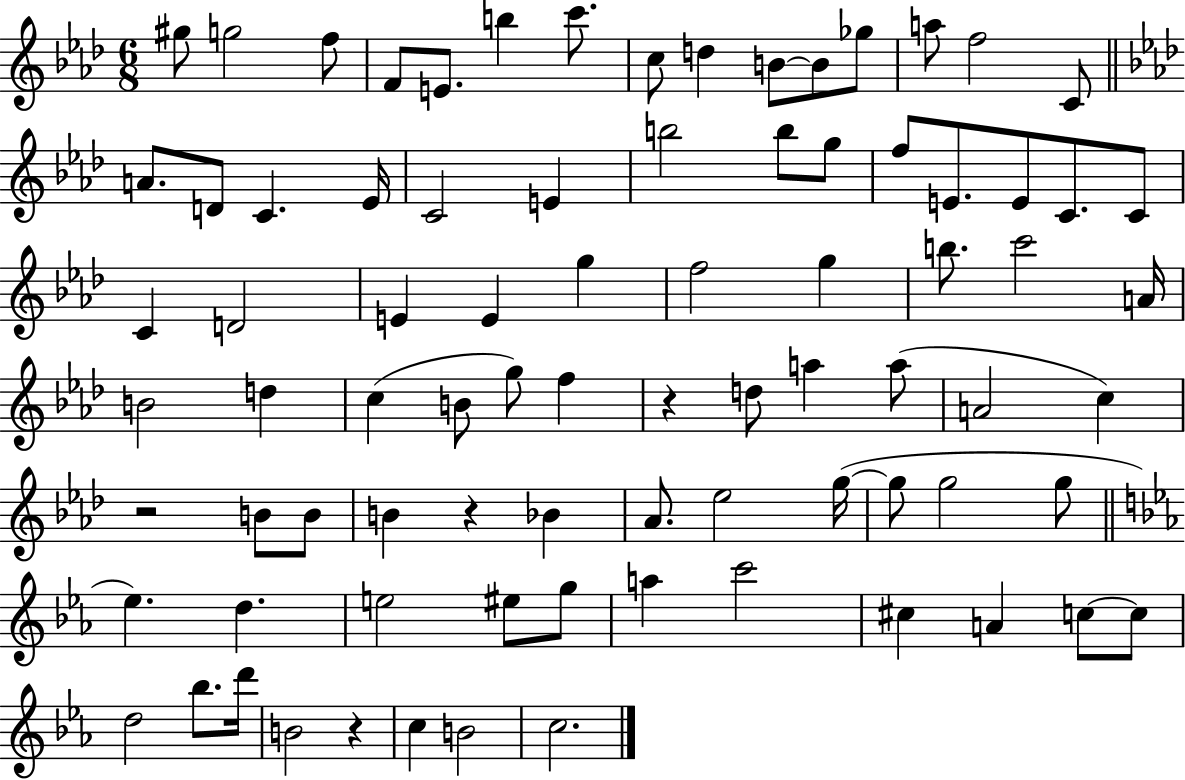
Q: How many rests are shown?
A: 4